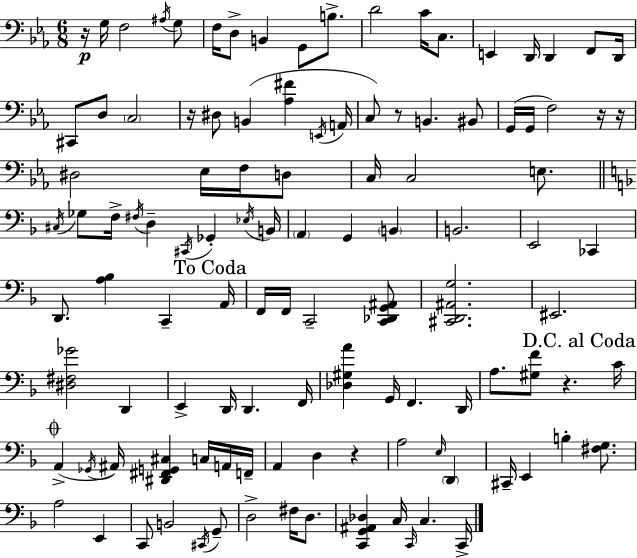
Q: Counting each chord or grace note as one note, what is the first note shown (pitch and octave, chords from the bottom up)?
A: G3